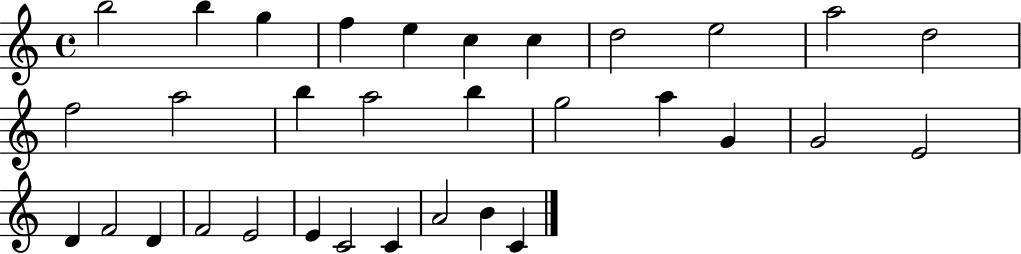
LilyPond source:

{
  \clef treble
  \time 4/4
  \defaultTimeSignature
  \key c \major
  b''2 b''4 g''4 | f''4 e''4 c''4 c''4 | d''2 e''2 | a''2 d''2 | \break f''2 a''2 | b''4 a''2 b''4 | g''2 a''4 g'4 | g'2 e'2 | \break d'4 f'2 d'4 | f'2 e'2 | e'4 c'2 c'4 | a'2 b'4 c'4 | \break \bar "|."
}